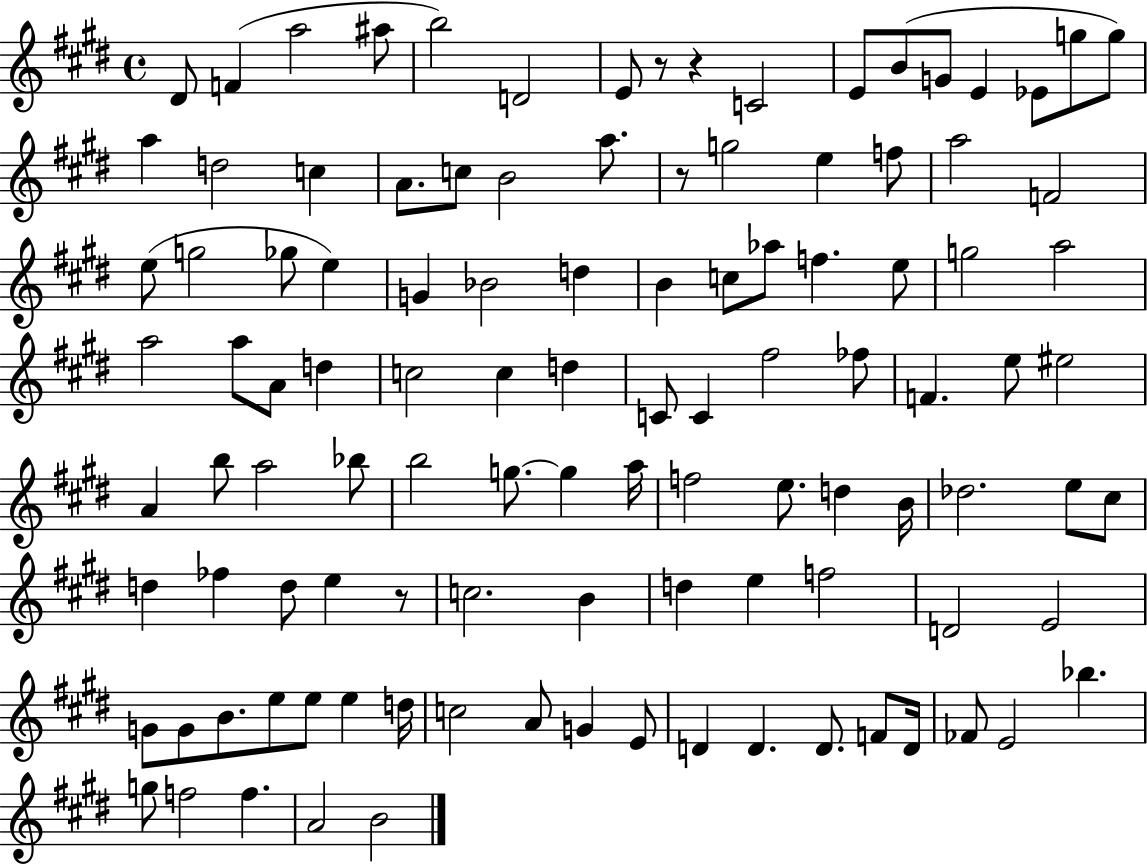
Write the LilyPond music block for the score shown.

{
  \clef treble
  \time 4/4
  \defaultTimeSignature
  \key e \major
  dis'8 f'4( a''2 ais''8 | b''2) d'2 | e'8 r8 r4 c'2 | e'8 b'8( g'8 e'4 ees'8 g''8 g''8) | \break a''4 d''2 c''4 | a'8. c''8 b'2 a''8. | r8 g''2 e''4 f''8 | a''2 f'2 | \break e''8( g''2 ges''8 e''4) | g'4 bes'2 d''4 | b'4 c''8 aes''8 f''4. e''8 | g''2 a''2 | \break a''2 a''8 a'8 d''4 | c''2 c''4 d''4 | c'8 c'4 fis''2 fes''8 | f'4. e''8 eis''2 | \break a'4 b''8 a''2 bes''8 | b''2 g''8.~ g''4 a''16 | f''2 e''8. d''4 b'16 | des''2. e''8 cis''8 | \break d''4 fes''4 d''8 e''4 r8 | c''2. b'4 | d''4 e''4 f''2 | d'2 e'2 | \break g'8 g'8 b'8. e''8 e''8 e''4 d''16 | c''2 a'8 g'4 e'8 | d'4 d'4. d'8. f'8 d'16 | fes'8 e'2 bes''4. | \break g''8 f''2 f''4. | a'2 b'2 | \bar "|."
}